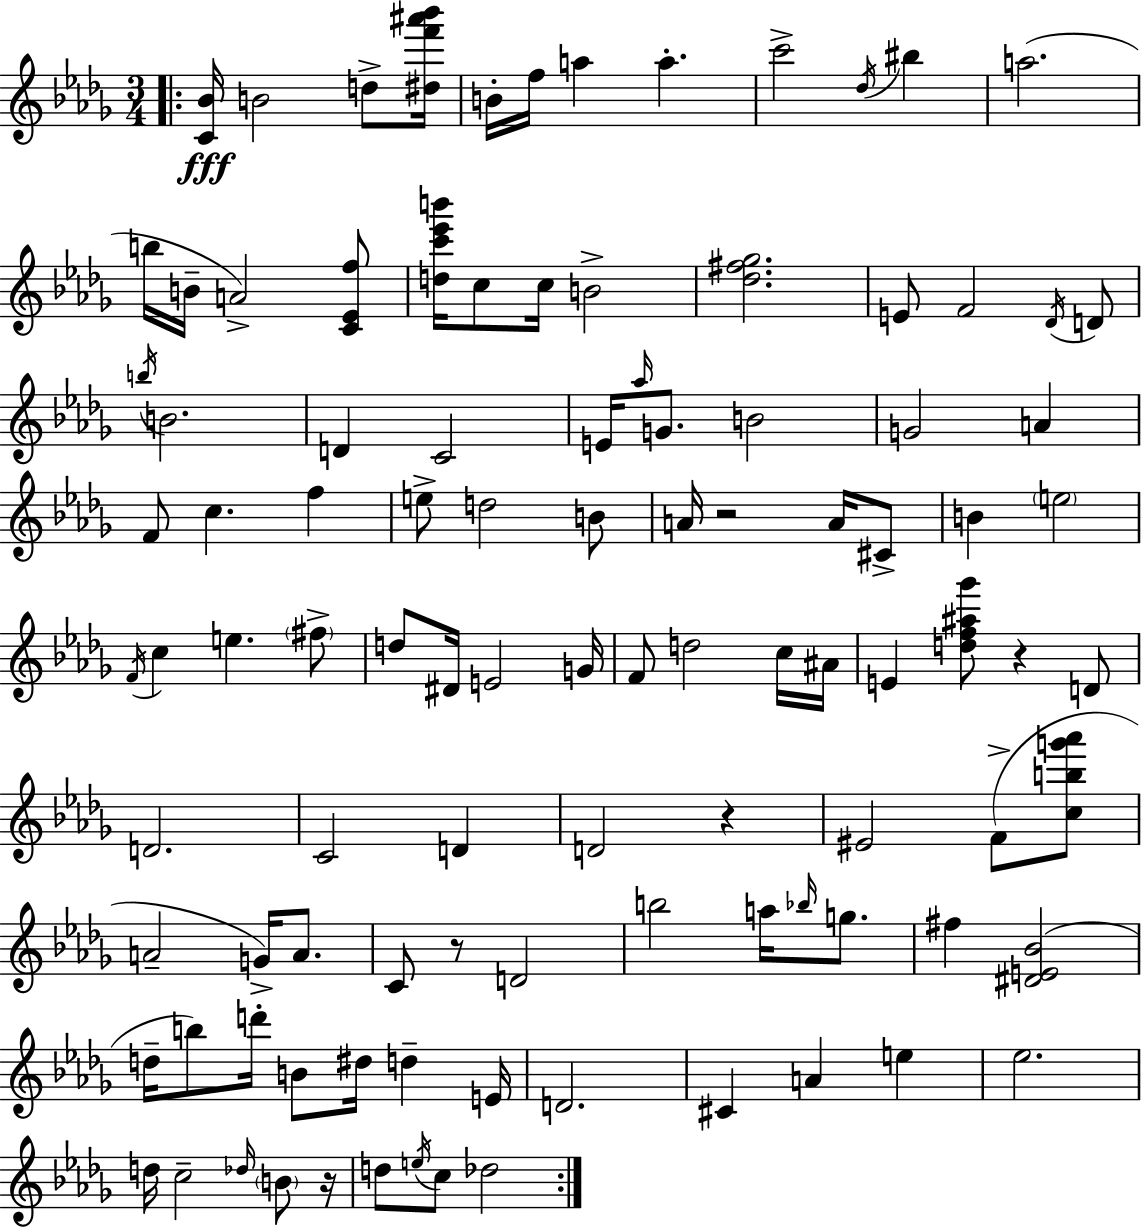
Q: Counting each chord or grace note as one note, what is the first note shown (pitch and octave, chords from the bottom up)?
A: [C4,Bb4]